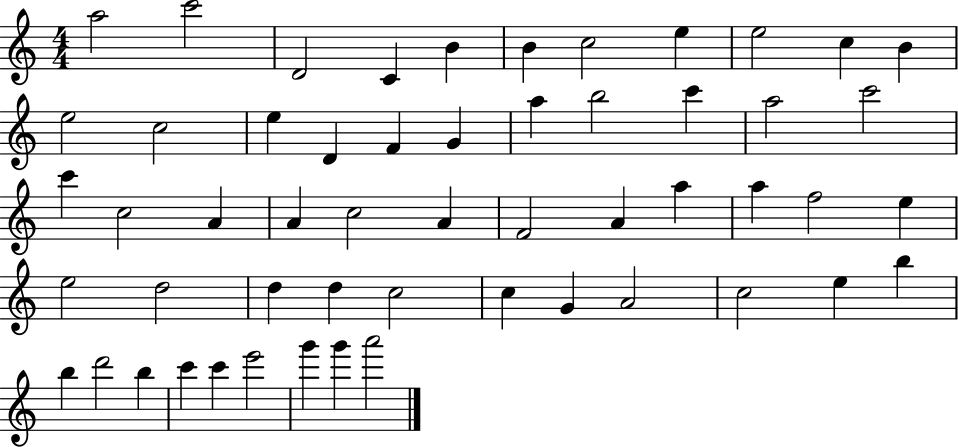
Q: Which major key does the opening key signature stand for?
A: C major